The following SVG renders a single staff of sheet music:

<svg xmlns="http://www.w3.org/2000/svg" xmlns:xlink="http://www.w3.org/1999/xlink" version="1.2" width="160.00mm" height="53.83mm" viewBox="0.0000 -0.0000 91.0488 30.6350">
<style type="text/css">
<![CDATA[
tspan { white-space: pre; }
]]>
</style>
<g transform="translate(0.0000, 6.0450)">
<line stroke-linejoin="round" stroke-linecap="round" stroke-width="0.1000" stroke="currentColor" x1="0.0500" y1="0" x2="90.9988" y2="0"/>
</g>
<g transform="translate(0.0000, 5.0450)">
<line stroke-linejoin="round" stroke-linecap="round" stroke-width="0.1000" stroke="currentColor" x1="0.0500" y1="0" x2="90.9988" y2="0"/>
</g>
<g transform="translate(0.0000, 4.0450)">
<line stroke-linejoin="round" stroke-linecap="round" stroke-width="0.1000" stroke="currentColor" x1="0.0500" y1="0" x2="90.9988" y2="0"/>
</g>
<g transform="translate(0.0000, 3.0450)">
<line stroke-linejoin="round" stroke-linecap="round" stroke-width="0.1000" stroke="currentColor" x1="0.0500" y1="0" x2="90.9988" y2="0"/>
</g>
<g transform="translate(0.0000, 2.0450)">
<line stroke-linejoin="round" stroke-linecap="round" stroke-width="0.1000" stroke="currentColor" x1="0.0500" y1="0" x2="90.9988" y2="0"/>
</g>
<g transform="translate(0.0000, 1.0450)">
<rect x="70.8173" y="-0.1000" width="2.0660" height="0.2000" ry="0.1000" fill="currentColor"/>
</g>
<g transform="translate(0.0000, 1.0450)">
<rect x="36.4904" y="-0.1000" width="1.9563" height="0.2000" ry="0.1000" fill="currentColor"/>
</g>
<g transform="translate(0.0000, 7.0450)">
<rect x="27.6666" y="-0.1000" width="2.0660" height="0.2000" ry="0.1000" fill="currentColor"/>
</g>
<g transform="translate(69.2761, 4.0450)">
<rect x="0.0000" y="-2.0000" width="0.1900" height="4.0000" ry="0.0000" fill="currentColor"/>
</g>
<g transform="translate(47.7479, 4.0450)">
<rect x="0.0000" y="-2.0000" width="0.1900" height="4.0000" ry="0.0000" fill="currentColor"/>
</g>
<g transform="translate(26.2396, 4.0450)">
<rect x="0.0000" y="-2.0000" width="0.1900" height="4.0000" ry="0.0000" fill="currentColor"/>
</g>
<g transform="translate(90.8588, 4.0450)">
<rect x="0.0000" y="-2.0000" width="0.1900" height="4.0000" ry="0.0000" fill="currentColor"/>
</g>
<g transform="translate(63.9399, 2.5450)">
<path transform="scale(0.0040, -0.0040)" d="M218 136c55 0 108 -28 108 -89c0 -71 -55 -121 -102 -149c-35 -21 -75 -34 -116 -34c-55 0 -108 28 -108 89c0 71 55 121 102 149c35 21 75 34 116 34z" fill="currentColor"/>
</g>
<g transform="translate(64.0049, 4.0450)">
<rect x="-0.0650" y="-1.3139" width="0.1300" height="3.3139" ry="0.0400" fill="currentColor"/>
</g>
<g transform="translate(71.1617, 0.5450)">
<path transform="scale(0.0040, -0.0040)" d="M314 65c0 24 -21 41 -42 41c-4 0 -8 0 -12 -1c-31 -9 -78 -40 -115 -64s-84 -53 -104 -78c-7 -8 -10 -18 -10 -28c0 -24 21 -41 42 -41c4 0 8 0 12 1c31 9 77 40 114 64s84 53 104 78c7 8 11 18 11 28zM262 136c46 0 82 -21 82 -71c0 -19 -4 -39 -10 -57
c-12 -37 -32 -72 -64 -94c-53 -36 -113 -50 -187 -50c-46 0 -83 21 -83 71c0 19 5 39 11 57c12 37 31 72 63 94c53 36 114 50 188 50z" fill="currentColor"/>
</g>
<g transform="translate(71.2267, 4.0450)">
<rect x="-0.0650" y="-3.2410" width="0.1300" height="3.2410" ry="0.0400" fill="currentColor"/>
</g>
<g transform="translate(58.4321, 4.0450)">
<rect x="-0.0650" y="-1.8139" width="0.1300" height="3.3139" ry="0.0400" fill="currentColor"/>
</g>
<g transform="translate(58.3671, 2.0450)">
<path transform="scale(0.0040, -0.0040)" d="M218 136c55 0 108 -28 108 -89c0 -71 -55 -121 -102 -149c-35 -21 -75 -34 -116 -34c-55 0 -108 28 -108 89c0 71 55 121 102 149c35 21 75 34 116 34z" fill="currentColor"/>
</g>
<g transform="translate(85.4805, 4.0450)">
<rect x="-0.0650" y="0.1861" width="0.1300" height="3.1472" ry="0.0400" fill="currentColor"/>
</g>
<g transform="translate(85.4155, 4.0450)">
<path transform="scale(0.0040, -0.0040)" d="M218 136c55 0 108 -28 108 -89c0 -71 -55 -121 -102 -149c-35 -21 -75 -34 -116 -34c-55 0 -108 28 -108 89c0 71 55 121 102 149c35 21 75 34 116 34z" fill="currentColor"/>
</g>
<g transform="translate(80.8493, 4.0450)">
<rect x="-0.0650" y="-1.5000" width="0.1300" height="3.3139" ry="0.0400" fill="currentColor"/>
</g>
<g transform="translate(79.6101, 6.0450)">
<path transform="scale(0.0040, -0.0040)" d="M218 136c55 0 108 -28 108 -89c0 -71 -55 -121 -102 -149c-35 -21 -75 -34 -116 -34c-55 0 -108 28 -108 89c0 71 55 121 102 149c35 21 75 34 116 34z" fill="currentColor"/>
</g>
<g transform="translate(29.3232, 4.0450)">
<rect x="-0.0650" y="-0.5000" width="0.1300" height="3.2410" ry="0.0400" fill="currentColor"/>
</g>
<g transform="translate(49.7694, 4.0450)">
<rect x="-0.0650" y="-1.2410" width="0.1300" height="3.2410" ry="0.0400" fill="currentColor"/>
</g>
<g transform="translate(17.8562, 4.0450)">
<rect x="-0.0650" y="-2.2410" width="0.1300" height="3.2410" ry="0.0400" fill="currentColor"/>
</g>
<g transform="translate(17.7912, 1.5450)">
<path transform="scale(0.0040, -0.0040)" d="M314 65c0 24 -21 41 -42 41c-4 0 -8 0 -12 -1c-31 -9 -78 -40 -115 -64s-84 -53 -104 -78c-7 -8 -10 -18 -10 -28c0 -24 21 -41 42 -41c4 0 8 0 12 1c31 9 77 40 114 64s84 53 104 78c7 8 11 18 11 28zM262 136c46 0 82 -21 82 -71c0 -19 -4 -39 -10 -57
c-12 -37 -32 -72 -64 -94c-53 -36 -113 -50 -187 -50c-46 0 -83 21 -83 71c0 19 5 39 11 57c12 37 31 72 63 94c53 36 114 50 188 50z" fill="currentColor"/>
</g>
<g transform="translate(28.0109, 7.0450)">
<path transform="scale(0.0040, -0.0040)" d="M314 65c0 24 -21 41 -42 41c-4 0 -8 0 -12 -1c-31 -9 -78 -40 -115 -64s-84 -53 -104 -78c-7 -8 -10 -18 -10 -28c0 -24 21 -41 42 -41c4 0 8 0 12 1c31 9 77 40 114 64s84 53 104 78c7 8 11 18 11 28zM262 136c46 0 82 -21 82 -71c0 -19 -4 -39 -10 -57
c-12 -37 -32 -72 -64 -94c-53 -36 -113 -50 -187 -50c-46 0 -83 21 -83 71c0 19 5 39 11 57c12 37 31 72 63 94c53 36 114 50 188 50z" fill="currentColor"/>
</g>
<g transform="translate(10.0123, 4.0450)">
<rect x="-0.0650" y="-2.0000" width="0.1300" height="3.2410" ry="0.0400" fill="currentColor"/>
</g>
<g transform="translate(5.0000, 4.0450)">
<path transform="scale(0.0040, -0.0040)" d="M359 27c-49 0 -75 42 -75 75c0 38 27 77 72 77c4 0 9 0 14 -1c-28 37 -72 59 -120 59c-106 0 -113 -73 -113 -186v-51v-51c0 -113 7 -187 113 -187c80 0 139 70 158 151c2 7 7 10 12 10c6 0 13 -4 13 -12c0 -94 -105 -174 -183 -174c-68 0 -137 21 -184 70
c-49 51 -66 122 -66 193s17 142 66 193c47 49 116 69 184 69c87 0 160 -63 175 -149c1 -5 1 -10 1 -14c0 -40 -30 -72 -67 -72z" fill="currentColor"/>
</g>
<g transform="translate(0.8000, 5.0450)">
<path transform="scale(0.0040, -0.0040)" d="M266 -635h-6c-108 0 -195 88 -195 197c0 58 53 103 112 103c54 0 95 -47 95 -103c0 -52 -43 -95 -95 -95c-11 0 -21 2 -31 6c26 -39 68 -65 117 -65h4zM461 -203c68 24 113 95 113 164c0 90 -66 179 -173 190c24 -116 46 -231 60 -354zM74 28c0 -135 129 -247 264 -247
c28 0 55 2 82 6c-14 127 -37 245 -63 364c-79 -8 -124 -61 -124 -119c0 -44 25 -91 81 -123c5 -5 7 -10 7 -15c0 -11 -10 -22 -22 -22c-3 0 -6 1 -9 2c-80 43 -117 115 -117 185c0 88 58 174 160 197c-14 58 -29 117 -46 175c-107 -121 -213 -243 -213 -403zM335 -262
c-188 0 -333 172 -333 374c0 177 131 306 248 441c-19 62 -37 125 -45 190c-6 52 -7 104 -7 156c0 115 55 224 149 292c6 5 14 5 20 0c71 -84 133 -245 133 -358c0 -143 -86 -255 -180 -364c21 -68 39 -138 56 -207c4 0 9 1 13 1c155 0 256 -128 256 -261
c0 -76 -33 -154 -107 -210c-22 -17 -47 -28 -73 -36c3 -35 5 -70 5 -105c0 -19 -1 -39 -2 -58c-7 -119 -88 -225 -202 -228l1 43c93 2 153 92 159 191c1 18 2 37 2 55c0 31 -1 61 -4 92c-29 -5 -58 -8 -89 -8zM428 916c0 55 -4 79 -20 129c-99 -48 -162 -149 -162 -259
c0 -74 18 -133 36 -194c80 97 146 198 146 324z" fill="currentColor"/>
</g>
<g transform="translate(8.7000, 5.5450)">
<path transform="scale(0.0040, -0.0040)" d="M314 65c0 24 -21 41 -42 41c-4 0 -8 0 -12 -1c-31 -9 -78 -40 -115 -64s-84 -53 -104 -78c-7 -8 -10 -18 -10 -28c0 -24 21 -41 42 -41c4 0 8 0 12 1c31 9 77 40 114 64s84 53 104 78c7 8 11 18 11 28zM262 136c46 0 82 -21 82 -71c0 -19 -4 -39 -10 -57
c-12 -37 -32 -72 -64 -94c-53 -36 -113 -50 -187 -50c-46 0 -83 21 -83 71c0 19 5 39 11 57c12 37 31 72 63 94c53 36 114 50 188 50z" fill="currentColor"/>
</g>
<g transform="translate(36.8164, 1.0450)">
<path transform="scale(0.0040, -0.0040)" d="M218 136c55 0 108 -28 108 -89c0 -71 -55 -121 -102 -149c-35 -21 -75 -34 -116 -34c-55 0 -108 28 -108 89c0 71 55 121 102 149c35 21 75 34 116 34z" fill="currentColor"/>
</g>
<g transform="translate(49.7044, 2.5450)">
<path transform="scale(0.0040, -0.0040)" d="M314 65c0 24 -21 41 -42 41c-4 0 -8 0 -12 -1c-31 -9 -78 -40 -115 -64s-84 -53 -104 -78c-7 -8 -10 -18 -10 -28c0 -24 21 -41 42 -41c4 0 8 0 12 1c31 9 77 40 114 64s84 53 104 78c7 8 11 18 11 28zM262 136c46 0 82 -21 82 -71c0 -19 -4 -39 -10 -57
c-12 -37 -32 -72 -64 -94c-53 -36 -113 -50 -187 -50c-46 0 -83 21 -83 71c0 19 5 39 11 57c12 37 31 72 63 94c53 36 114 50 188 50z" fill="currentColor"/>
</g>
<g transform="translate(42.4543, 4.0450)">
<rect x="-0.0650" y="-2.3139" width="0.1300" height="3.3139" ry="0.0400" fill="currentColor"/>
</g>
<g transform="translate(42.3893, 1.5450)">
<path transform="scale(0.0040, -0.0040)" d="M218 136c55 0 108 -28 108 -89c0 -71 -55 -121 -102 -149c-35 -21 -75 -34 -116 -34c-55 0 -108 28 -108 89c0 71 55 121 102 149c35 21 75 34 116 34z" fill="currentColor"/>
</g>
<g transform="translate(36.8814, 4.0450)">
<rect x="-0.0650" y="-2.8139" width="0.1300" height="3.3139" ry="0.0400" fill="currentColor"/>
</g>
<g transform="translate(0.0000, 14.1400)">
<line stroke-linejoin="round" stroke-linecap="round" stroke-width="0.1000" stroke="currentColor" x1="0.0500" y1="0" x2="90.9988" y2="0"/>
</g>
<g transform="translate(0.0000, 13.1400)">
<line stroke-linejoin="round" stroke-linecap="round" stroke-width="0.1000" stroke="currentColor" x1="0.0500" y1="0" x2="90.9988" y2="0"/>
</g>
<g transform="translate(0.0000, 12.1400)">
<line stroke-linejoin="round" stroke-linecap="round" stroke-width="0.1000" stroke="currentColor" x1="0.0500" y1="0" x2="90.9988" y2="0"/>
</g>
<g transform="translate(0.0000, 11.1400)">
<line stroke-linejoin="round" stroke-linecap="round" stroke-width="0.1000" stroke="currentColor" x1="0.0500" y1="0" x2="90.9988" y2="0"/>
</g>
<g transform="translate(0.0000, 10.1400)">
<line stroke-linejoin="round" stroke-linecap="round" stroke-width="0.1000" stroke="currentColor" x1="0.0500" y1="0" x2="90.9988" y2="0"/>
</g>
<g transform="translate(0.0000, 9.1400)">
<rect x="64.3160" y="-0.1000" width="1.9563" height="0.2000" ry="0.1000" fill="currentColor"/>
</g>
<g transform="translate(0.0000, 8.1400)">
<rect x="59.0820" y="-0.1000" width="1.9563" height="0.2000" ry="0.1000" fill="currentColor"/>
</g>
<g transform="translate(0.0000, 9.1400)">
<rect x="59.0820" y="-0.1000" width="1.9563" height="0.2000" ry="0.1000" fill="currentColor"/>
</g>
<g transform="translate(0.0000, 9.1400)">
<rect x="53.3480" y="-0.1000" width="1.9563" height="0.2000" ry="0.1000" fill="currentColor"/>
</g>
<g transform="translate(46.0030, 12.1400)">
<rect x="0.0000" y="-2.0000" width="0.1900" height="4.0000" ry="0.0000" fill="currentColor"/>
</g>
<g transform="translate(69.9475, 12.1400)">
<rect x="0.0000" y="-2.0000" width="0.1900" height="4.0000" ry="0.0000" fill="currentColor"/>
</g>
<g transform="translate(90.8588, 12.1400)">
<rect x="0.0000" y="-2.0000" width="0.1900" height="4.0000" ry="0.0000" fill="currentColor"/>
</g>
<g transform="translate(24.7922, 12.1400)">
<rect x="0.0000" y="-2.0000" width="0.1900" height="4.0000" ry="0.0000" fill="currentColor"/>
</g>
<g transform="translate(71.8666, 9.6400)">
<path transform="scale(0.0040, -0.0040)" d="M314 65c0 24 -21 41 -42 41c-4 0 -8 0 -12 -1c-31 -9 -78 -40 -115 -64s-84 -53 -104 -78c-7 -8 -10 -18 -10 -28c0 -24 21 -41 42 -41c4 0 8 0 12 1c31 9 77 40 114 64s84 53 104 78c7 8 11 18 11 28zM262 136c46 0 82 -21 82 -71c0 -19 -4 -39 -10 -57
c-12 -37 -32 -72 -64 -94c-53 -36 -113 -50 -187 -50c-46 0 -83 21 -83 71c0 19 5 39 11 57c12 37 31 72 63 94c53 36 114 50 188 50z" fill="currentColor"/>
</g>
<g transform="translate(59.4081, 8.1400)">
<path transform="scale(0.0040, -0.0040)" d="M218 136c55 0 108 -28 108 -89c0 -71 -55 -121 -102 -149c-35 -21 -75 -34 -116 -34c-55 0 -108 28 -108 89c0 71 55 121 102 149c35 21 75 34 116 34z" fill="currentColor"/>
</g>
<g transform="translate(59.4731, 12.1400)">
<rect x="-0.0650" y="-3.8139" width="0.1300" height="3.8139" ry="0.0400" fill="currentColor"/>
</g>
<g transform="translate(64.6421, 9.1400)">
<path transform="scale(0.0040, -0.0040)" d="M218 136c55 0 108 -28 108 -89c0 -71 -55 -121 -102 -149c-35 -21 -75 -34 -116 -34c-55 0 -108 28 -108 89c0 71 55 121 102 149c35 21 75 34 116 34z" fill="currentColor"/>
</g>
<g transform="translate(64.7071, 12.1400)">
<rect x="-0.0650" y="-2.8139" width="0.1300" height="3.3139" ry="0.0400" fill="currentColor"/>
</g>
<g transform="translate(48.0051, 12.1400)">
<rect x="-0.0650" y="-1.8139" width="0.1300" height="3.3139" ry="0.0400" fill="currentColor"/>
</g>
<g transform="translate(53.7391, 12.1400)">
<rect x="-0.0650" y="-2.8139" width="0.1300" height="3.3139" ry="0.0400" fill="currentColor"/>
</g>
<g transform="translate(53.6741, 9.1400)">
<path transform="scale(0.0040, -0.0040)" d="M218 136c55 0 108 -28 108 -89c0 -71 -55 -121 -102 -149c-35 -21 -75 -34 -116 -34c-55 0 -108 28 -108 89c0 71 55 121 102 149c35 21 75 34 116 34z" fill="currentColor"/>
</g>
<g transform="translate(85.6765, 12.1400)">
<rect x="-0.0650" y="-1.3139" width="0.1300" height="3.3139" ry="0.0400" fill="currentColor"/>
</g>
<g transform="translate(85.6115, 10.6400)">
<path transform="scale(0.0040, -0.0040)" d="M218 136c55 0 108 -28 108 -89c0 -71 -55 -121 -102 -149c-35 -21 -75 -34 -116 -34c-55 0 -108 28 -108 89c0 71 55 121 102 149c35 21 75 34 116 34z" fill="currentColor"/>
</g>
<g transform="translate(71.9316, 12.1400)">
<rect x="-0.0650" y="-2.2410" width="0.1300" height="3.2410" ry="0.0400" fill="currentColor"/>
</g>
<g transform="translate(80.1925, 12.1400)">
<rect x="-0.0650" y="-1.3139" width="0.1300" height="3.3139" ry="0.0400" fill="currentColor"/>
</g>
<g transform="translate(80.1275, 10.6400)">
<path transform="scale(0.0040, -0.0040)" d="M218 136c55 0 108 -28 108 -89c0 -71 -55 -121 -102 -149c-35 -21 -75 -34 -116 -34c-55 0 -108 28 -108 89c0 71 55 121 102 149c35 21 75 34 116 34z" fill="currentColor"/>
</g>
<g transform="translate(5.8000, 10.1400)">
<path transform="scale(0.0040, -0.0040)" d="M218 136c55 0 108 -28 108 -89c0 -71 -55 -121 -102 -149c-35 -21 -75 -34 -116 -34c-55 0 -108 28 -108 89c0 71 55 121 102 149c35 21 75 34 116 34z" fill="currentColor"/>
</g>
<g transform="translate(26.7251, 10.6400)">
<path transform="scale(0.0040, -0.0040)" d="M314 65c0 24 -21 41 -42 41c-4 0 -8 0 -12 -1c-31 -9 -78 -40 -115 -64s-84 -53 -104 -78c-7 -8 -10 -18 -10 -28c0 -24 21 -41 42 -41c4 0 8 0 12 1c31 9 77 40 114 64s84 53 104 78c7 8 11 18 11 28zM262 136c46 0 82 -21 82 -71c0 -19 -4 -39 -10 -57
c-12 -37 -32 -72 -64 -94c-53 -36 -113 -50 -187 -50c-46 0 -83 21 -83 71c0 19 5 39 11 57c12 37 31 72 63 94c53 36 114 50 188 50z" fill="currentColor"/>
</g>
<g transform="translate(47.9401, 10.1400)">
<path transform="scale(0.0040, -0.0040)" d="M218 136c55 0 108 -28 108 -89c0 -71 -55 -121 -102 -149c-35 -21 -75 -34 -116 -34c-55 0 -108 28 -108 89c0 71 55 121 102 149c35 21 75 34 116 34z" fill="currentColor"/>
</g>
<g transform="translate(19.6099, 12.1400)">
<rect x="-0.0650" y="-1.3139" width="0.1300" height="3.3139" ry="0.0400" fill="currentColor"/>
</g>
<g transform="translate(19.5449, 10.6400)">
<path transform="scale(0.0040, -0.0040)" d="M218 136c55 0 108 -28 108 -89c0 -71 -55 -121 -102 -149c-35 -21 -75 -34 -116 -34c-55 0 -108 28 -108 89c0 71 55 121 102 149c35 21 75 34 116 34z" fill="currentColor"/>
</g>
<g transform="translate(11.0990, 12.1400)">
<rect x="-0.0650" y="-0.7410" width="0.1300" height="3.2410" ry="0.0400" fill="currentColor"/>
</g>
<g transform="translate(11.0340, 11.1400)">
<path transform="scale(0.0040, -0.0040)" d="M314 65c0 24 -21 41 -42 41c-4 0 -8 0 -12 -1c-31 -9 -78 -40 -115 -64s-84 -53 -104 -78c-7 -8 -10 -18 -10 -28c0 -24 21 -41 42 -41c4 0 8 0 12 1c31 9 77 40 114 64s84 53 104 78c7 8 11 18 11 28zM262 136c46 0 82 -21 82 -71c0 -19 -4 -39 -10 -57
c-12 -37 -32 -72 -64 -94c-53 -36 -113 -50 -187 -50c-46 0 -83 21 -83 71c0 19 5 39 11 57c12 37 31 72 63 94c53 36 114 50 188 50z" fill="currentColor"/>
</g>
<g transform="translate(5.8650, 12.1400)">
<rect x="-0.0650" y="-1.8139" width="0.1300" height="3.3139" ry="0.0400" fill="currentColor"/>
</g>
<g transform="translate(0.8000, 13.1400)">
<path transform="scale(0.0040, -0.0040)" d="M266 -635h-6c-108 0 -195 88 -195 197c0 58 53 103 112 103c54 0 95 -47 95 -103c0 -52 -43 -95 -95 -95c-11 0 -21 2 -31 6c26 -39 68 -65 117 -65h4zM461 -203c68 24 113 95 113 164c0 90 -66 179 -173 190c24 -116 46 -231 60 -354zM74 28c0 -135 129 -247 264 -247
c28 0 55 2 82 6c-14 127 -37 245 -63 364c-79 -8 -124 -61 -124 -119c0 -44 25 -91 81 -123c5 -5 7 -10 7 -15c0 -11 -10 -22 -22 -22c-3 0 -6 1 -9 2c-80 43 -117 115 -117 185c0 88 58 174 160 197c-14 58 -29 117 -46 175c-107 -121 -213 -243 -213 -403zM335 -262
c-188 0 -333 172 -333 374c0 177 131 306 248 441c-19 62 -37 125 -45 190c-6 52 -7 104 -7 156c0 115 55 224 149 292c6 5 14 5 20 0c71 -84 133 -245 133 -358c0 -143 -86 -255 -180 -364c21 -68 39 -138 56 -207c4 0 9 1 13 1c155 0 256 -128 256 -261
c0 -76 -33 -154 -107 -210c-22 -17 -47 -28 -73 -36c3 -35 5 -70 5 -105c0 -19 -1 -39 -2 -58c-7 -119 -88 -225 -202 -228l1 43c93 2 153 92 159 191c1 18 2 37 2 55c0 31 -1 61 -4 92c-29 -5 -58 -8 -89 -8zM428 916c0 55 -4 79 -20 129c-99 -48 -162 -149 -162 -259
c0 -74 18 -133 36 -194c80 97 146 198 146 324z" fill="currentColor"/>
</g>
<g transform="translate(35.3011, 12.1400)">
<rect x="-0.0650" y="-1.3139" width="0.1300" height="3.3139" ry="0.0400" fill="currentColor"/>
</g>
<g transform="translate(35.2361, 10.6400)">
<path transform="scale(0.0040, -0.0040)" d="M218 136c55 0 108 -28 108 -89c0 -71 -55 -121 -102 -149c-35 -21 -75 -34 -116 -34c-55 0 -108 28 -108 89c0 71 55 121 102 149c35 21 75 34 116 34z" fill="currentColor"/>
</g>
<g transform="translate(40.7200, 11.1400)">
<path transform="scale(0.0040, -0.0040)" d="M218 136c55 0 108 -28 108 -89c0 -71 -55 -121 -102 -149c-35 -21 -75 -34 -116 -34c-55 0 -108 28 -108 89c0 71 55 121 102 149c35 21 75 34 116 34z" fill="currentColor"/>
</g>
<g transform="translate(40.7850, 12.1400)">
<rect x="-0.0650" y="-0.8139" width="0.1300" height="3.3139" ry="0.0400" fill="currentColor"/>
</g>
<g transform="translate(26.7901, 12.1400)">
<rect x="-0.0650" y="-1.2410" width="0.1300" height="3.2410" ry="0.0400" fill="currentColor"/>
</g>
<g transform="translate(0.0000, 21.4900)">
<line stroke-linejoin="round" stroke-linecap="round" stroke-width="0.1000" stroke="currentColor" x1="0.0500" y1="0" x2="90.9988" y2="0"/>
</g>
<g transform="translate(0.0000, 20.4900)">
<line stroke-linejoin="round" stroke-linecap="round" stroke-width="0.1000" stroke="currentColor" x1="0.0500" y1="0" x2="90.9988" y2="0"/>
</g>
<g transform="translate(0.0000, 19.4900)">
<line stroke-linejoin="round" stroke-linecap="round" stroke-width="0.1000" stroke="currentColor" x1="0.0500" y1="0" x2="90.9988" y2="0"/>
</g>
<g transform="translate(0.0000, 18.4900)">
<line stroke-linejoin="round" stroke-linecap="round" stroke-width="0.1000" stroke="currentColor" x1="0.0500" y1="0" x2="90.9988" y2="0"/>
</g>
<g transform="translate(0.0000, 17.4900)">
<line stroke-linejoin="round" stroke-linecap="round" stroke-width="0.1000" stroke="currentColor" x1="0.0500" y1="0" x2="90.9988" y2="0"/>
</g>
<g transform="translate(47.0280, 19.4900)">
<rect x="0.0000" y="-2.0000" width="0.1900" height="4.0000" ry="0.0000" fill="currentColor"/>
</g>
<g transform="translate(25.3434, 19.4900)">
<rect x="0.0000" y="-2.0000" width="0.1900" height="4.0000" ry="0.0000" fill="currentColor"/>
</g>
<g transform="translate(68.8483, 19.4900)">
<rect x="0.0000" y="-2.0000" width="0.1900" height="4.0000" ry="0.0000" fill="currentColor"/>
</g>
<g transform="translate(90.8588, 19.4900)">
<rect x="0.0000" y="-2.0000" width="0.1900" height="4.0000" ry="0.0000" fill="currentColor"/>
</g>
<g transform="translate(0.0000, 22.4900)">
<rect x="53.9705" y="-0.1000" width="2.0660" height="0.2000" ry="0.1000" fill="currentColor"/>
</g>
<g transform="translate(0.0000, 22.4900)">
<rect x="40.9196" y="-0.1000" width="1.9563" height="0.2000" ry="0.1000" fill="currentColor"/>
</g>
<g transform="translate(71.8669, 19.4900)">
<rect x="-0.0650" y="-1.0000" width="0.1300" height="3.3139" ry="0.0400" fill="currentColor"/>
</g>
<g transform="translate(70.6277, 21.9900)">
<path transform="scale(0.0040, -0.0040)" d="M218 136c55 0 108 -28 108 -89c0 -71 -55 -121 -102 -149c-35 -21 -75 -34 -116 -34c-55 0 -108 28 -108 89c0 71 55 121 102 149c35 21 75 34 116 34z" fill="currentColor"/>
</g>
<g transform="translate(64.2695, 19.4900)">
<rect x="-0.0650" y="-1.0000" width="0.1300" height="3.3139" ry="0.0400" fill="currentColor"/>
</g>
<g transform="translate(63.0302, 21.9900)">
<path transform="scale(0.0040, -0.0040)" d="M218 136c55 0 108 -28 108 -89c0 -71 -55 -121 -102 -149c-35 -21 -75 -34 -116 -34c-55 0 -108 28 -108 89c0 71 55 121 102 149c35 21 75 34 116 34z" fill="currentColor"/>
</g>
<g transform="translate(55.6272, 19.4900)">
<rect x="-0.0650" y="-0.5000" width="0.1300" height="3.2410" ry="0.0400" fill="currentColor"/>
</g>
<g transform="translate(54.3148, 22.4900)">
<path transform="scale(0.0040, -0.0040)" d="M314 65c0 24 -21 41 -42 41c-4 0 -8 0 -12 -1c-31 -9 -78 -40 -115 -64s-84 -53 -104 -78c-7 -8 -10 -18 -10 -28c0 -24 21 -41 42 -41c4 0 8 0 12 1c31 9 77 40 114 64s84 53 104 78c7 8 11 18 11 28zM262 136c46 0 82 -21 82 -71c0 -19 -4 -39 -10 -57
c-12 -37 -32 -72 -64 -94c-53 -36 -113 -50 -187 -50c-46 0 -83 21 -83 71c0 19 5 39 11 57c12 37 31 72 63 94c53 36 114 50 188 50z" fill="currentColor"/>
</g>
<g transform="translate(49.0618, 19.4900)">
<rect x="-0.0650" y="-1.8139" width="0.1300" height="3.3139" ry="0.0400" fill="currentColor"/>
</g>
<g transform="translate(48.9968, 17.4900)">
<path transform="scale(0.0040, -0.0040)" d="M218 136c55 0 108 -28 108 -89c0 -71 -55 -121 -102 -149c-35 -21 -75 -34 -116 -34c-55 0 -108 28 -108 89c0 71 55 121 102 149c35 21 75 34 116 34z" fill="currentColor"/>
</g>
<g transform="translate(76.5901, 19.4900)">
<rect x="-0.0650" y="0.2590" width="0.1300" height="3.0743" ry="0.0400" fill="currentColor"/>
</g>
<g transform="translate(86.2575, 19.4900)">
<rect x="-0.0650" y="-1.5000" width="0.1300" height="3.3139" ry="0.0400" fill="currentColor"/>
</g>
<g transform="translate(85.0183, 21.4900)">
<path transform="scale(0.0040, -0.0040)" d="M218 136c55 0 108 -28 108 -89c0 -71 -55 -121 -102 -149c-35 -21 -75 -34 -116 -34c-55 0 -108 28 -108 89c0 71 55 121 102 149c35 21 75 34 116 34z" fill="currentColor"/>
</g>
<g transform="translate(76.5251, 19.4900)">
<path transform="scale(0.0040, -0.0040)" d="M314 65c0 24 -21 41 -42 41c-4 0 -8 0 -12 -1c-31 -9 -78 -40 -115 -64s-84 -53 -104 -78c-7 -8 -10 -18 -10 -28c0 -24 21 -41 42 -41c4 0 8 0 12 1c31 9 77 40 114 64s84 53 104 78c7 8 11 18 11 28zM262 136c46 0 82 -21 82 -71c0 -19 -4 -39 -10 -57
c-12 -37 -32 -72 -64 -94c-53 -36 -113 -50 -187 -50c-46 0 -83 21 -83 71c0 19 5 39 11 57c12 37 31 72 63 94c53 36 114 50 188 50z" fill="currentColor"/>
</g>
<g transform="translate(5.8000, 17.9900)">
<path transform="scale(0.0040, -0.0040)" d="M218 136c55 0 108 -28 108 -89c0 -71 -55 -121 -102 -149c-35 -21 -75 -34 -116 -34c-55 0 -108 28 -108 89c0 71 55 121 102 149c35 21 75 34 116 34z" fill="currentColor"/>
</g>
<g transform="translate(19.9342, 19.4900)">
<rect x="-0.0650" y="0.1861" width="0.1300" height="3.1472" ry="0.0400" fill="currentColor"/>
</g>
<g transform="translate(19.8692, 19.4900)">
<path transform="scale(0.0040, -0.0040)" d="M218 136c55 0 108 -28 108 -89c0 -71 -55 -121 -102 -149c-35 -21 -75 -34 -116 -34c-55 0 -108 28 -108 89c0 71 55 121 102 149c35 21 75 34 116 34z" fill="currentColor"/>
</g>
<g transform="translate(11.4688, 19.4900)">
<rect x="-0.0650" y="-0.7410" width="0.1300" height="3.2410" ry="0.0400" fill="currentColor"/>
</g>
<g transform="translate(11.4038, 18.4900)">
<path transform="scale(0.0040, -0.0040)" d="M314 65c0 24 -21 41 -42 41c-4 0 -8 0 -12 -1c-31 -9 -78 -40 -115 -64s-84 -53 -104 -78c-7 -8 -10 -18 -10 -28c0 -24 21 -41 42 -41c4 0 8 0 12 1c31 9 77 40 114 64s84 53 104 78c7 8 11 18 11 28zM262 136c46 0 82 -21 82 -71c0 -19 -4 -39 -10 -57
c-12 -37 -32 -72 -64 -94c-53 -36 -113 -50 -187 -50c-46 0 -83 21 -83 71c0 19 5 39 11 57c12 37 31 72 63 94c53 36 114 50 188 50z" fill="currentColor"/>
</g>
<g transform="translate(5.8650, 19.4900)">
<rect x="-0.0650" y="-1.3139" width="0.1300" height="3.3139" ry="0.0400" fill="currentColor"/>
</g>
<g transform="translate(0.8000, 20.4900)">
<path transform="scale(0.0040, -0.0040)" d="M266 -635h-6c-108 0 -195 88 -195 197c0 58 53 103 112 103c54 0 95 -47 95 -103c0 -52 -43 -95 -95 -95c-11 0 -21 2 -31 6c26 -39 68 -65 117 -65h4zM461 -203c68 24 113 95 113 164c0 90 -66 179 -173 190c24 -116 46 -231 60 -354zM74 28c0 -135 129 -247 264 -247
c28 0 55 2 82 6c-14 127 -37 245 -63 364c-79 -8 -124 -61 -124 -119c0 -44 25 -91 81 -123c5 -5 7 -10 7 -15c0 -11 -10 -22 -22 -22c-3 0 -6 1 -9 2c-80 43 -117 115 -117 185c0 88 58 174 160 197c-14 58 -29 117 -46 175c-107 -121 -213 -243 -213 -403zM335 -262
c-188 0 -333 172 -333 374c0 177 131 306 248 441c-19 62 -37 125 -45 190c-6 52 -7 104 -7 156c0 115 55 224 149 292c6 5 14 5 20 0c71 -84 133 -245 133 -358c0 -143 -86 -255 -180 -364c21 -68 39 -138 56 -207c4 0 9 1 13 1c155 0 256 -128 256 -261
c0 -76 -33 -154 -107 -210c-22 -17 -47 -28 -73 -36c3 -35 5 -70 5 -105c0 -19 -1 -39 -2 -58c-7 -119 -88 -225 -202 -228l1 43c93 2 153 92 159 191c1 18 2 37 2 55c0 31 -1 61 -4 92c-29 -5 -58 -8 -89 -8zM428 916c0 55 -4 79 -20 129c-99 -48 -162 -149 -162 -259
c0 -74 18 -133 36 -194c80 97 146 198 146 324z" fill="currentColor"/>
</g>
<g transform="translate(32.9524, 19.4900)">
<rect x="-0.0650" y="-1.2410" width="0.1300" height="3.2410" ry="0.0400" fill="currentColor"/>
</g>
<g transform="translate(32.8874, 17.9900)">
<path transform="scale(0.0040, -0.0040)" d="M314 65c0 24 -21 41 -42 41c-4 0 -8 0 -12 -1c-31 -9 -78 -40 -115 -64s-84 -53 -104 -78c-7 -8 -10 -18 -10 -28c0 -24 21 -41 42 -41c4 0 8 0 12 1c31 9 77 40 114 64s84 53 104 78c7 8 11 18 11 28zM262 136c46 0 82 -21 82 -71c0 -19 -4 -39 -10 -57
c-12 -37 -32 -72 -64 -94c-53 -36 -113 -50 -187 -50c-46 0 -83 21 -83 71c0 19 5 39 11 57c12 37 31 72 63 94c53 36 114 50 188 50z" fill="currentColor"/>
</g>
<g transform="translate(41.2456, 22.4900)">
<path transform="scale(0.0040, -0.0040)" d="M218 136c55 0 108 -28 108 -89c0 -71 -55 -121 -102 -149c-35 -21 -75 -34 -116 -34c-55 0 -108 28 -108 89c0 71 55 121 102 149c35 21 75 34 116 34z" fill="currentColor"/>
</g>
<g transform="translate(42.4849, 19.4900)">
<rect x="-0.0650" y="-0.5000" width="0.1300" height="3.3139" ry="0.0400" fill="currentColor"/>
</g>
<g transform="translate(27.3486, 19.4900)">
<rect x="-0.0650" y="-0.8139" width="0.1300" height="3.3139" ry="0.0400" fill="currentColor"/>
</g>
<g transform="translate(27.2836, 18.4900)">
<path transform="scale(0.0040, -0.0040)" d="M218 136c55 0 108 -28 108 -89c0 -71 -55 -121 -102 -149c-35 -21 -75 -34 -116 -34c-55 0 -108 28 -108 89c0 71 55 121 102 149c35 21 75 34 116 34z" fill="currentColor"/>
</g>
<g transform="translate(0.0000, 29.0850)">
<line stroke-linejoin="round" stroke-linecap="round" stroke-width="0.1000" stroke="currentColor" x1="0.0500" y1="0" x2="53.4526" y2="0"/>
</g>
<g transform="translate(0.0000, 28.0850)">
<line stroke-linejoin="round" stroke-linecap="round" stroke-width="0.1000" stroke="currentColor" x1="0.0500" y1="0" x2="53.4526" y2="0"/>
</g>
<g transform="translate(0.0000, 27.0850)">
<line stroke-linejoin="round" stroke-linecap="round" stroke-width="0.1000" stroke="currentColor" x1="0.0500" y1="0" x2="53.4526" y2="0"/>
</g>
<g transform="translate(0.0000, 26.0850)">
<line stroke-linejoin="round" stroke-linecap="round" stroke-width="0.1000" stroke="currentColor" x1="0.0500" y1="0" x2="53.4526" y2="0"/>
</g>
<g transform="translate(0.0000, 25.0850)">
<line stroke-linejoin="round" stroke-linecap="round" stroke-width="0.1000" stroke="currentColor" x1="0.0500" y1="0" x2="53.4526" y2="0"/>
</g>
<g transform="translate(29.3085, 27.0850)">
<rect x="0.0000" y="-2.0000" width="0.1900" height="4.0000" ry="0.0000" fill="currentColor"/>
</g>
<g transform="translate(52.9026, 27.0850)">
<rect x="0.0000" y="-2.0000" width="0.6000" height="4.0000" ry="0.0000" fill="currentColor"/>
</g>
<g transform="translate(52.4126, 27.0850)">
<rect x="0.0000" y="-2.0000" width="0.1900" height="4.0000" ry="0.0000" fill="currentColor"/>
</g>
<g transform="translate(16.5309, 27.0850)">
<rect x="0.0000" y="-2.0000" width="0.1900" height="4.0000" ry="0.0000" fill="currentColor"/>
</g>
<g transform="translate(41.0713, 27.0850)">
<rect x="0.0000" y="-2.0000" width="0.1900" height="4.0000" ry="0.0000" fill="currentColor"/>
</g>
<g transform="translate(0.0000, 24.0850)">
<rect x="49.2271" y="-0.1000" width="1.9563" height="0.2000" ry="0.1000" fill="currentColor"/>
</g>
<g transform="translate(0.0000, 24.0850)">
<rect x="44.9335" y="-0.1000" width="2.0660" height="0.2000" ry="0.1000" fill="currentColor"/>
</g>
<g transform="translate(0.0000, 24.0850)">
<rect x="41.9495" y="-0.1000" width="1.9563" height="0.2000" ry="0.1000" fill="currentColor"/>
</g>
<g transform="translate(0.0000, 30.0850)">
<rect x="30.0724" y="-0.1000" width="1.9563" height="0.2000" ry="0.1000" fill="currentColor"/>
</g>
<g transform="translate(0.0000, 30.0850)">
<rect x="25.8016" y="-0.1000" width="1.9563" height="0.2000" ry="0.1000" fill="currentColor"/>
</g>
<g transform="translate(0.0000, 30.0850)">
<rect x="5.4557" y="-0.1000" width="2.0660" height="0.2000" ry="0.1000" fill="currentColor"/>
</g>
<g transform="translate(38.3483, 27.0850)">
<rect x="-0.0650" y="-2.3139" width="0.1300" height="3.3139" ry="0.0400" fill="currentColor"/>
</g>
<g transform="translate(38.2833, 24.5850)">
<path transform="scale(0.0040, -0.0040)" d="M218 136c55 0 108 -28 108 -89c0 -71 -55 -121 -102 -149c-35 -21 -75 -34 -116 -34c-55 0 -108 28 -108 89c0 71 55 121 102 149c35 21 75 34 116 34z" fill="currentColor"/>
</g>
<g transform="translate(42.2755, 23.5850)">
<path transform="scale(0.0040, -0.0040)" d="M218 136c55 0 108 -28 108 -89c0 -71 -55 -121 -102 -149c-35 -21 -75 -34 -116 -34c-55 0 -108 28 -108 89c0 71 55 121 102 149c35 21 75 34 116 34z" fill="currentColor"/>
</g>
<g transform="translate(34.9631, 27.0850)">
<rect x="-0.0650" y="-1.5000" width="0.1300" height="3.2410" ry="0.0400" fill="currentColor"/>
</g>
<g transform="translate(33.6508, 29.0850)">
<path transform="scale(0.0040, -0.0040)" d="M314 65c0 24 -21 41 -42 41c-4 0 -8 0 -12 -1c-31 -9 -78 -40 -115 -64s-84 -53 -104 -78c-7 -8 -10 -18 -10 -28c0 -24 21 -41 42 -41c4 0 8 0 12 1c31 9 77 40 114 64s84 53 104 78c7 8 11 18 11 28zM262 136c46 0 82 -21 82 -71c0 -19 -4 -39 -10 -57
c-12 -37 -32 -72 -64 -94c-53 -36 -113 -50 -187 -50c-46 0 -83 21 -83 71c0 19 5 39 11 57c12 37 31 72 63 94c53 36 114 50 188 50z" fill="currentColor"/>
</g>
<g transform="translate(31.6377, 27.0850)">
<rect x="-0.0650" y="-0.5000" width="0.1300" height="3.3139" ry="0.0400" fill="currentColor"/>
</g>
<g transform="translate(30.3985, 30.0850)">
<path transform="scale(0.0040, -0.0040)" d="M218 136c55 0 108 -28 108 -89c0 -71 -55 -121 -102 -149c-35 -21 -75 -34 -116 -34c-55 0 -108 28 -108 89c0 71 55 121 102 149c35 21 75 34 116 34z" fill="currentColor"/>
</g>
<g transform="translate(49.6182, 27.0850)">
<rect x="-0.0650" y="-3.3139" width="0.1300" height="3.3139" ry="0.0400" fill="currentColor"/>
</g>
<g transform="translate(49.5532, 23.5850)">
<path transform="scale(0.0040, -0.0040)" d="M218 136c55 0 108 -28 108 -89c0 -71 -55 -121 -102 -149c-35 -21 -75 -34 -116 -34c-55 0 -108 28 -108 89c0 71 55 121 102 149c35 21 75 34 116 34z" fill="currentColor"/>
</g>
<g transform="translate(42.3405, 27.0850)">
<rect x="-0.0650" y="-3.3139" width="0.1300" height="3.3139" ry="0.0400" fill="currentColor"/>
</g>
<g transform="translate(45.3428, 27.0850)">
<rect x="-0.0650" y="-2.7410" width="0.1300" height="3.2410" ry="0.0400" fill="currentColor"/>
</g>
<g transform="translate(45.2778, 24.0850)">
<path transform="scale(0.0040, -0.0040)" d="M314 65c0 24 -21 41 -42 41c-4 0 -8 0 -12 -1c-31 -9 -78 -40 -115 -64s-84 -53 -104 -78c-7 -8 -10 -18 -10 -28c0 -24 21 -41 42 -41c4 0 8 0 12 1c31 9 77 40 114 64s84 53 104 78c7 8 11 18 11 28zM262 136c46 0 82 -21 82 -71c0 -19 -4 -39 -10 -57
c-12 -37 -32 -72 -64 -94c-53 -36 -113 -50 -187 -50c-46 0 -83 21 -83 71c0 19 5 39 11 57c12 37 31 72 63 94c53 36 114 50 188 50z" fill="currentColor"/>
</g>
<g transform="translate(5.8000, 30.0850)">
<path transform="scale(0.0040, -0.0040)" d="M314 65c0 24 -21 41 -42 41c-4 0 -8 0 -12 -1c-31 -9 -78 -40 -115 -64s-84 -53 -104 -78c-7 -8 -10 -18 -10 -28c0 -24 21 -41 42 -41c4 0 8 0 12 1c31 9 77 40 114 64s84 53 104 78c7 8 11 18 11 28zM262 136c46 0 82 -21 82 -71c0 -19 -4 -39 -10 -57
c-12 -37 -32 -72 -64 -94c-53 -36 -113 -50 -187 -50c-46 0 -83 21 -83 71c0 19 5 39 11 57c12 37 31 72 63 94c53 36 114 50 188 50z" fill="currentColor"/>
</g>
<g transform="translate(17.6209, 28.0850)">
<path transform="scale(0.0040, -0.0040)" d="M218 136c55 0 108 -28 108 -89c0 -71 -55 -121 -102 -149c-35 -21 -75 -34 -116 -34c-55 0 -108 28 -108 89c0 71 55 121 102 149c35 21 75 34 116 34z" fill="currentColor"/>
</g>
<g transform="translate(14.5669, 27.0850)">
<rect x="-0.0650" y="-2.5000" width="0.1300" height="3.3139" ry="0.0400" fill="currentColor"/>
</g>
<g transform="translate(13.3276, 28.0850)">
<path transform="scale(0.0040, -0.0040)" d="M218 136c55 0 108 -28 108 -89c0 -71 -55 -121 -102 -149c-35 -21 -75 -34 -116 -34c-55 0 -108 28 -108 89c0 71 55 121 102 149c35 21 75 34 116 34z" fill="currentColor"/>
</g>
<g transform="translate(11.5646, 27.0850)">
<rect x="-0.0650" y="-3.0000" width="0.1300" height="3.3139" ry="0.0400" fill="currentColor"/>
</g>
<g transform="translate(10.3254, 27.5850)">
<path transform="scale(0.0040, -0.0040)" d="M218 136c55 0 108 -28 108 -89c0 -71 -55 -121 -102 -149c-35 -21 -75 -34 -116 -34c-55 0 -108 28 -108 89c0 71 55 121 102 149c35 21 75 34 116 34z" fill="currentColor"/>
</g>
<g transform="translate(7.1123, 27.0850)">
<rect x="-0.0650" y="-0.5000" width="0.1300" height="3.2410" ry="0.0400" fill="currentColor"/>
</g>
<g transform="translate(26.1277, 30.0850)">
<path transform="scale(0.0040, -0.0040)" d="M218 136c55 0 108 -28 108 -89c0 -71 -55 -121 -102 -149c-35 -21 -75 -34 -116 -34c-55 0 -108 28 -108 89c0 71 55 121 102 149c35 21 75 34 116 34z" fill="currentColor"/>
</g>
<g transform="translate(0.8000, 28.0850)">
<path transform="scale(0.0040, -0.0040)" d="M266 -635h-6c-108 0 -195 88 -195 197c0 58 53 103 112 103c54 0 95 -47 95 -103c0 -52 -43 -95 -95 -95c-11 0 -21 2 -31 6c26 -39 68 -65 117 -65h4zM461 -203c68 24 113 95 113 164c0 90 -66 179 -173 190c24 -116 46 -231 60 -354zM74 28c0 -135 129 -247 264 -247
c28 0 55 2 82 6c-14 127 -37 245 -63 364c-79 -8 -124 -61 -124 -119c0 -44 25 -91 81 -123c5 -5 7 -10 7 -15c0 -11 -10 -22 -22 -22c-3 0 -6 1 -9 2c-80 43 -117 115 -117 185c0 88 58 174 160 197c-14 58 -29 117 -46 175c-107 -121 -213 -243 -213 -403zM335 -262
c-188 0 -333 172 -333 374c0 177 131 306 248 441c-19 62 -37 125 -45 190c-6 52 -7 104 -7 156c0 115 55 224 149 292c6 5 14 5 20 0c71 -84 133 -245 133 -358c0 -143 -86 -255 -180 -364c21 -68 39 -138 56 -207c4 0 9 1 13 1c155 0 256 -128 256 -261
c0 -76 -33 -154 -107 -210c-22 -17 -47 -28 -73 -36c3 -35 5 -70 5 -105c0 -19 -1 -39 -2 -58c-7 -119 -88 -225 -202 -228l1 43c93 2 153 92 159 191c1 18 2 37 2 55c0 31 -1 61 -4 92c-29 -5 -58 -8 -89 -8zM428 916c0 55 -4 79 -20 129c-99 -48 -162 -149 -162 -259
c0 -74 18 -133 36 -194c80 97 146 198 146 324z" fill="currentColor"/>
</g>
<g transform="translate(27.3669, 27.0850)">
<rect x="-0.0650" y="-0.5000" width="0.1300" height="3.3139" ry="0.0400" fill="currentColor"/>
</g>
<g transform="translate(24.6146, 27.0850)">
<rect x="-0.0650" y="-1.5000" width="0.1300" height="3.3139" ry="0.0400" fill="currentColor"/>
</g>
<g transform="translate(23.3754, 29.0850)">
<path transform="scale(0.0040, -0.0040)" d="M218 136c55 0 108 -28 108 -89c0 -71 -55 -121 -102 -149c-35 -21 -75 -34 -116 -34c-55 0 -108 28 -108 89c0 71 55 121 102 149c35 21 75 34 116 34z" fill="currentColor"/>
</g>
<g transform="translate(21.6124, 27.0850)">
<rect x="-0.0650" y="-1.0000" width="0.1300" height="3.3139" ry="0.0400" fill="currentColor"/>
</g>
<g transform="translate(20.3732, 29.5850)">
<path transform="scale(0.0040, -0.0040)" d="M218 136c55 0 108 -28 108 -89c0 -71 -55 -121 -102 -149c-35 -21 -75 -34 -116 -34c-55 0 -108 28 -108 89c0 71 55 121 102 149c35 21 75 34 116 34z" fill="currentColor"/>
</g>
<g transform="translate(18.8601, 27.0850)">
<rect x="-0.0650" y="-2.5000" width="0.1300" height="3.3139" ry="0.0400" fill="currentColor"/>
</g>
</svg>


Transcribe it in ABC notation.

X:1
T:
M:C
L:1/8
K:C
F4 g4 | C4 a2 g2 | e4 f2 e2 | b4 E2 B2 |
f2 d4 e2 | e4 e2 d2 | f2 a2 c'2 a2 | g4 e2 e2 |
e2 d4 B2 | d2 e4 C2 | f2 C4 D2 | D2 B4 E2 |
C4 A2 G2 | G2 D2 E2 C2 | C2 E4 g2 | b2 a4 b2 |]